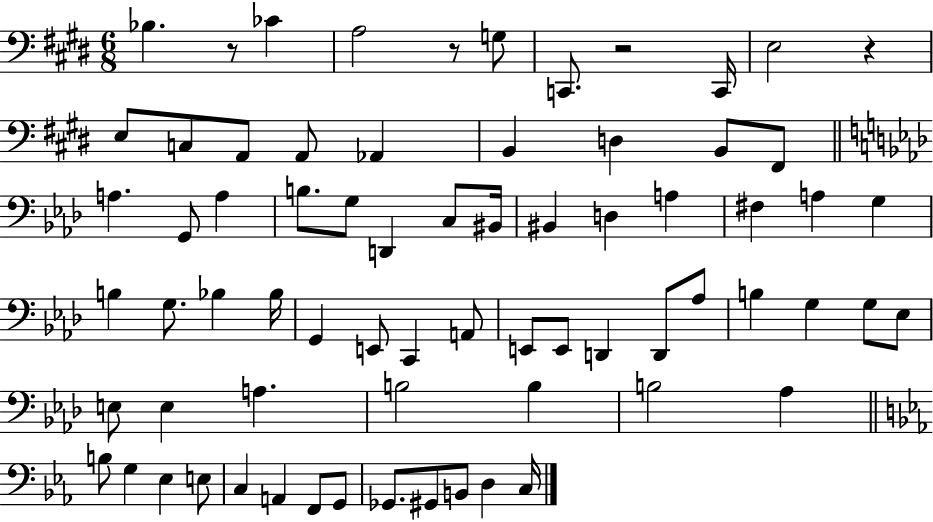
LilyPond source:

{
  \clef bass
  \numericTimeSignature
  \time 6/8
  \key e \major
  bes4. r8 ces'4 | a2 r8 g8 | c,8. r2 c,16 | e2 r4 | \break e8 c8 a,8 a,8 aes,4 | b,4 d4 b,8 fis,8 | \bar "||" \break \key aes \major a4. g,8 a4 | b8. g8 d,4 c8 bis,16 | bis,4 d4 a4 | fis4 a4 g4 | \break b4 g8. bes4 bes16 | g,4 e,8 c,4 a,8 | e,8 e,8 d,4 d,8 aes8 | b4 g4 g8 ees8 | \break e8 e4 a4. | b2 b4 | b2 aes4 | \bar "||" \break \key c \minor b8 g4 ees4 e8 | c4 a,4 f,8 g,8 | ges,8. gis,8 b,8 d4 c16 | \bar "|."
}